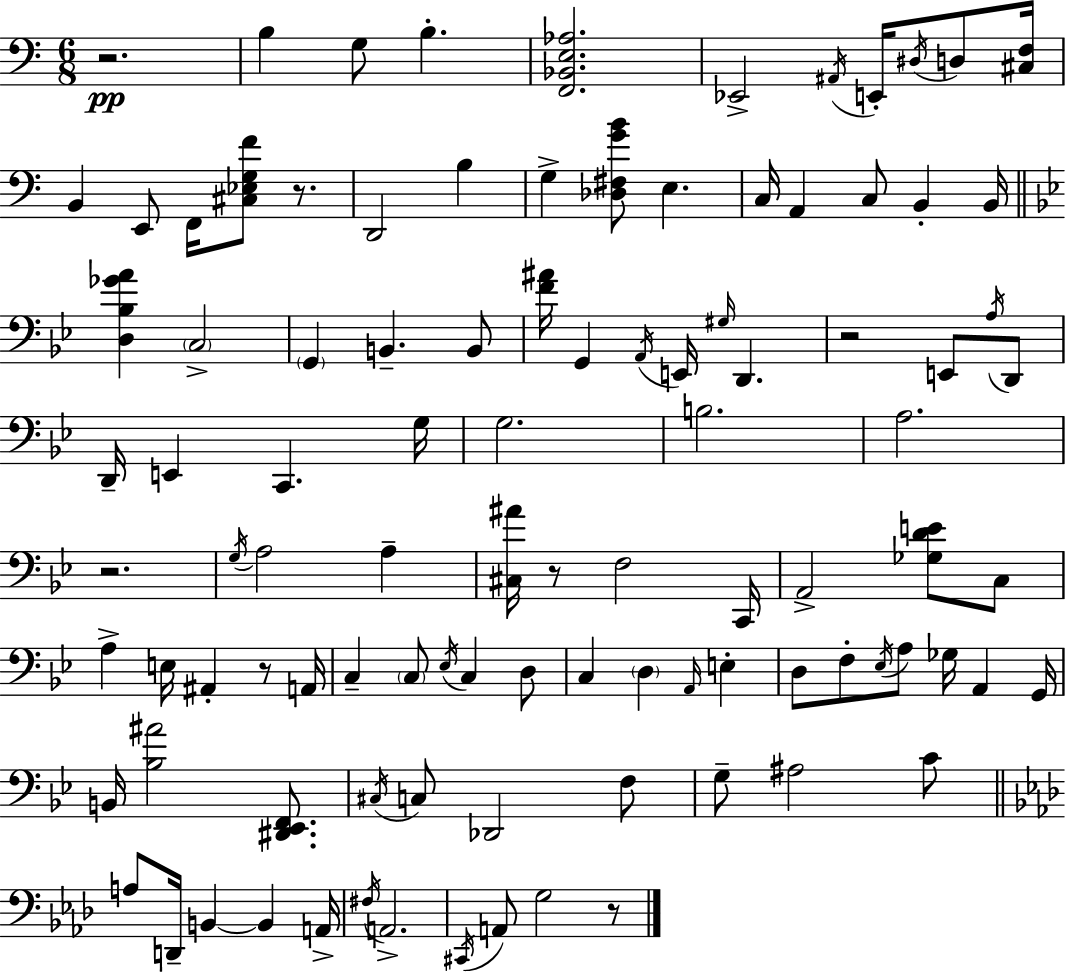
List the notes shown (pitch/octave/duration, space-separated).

R/h. B3/q G3/e B3/q. [F2,Bb2,E3,Ab3]/h. Eb2/h {A#2/s} E2/s {D#3/s} D3/e [C#3,F3]/s B2/q E2/e F2/s [C#3,Eb3,G3,F4]/e R/e. D2/h B3/q G3/q [Db3,F#3,G4,B4]/e E3/q. C3/s A2/q C3/e B2/q B2/s [D3,Bb3,Gb4,A4]/q C3/h G2/q B2/q. B2/e [F4,A#4]/s G2/q {A2/s} E2/s {G#3/s} D2/q. R/h E2/e {A3/s} D2/e D2/s E2/q C2/q. G3/s G3/h. B3/h. A3/h. R/h. {G3/s} A3/h A3/q [C#3,A#4]/s R/e F3/h C2/s A2/h [Gb3,D4,E4]/e C3/e A3/q E3/s A#2/q R/e A2/s C3/q C3/e {Eb3/s} C3/q D3/e C3/q D3/q {A2/s} E3/q D3/e F3/e {Eb3/s} A3/e Gb3/s A2/q G2/s B2/s [Bb3,A#4]/h [D#2,Eb2,F2]/e. {C#3/s} C3/e Db2/h F3/e G3/e A#3/h C4/e A3/e D2/s B2/q B2/q A2/s {F#3/s} A2/h. {C#2/s} A2/e G3/h R/e